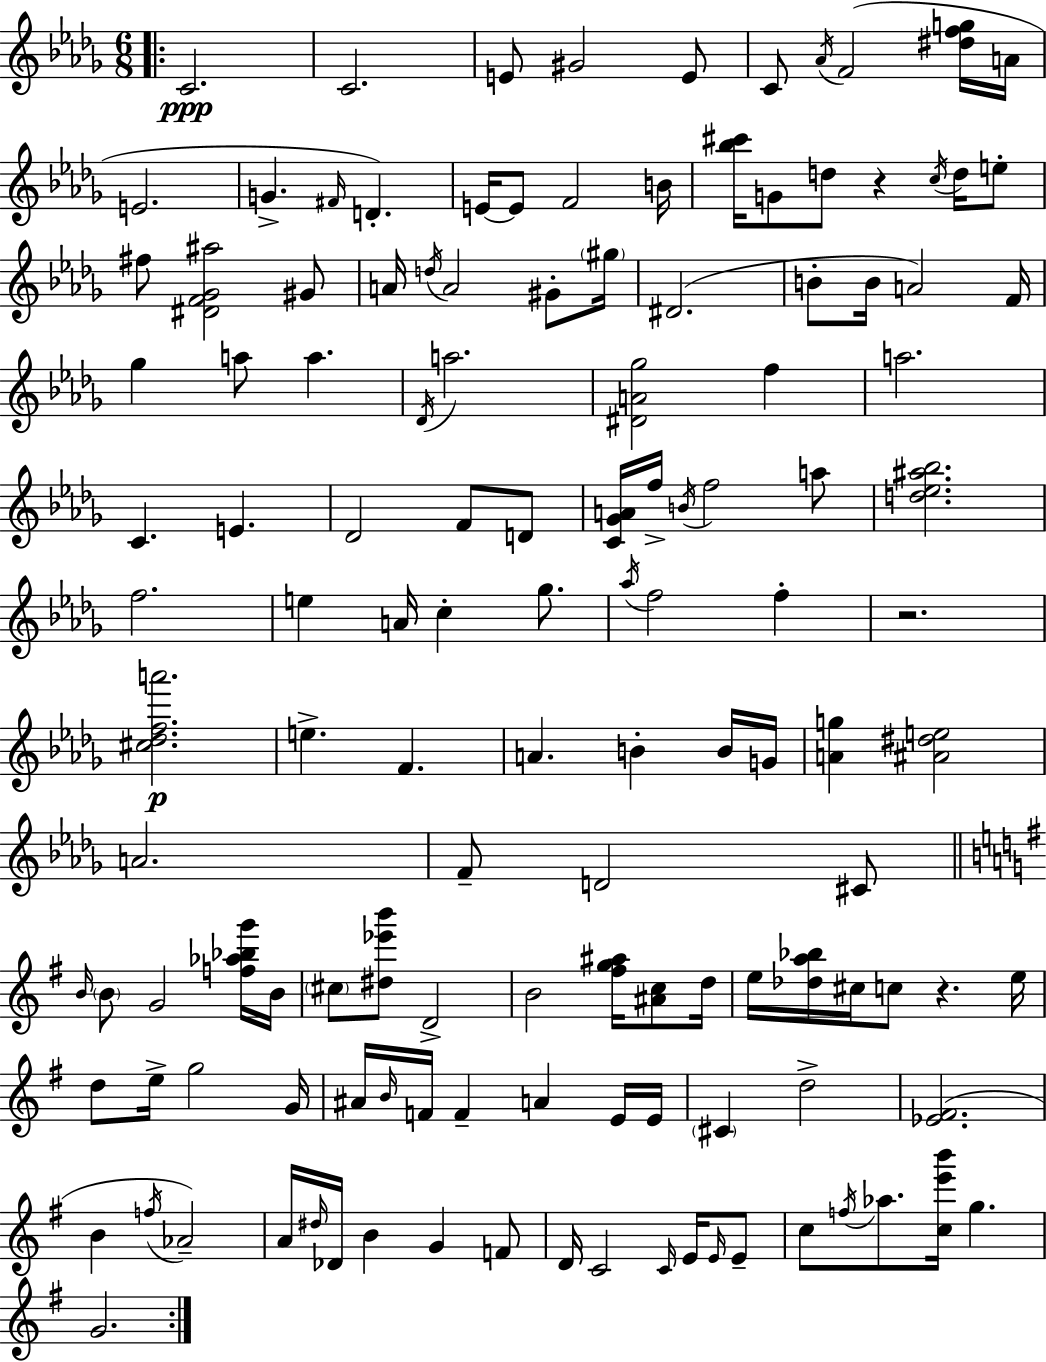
{
  \clef treble
  \numericTimeSignature
  \time 6/8
  \key bes \minor
  \repeat volta 2 { \bar ".|:" c'2.\ppp | c'2. | e'8 gis'2 e'8 | c'8 \acciaccatura { aes'16 } f'2( <dis'' f'' g''>16 a'16 | \break e'2. | g'4.-> \grace { fis'16 }) d'4.-. | e'16~ e'8 f'2 b'16 | <bes'' cis'''>16 g'8 d''8 r4 \acciaccatura { c''16 } d''16 e''8-. | \break fis''8 <dis' f' ges' ais''>2 gis'8 | a'16 \acciaccatura { d''16 } a'2 gis'8-. \parenthesize gis''16 | dis'2.( | b'8-. b'16 a'2) f'16 | \break ges''4 a''8 a''4. | \acciaccatura { des'16 } a''2. | <dis' a' ges''>2 f''4 | a''2. | \break c'4. e'4. | des'2 f'8 d'8 | <c' ges' a'>16 f''16-> \acciaccatura { b'16 } f''2 a''8 | <d'' ees'' ais'' bes''>2. | \break f''2. | e''4 a'16 c''4-. ges''8. | \acciaccatura { aes''16 } f''2 f''4-. | r2. | \break <cis'' des'' f'' a'''>2.\p | e''4.-> f'4. | a'4. b'4-. b'16 g'16 | <a' g''>4 <ais' dis'' e''>2 | \break a'2. | f'8-- d'2 cis'8 | \bar "||" \break \key g \major \grace { b'16 } \parenthesize b'8 g'2 <f'' aes'' bes'' g'''>16 b'16 | \parenthesize cis''8 <dis'' ees''' b'''>8 d'2-> | b'2 <fis'' g'' ais''>16 <ais' c''>8 d''16 | e''16 <des'' a'' bes''>16 cis''16 c''8 r4. e''16 | \break d''8 e''16-> g''2 g'16 | ais'16 \grace { b'16 } f'16 f'4-- a'4 e'16 e'16 | \parenthesize cis'4 d''2-> | <ees' fis'>2.( | \break b'4 \acciaccatura { f''16 } aes'2--) | a'16 \grace { dis''16 } des'16 b'4 g'4 f'8 | d'16 c'2 \grace { c'16 } e'16 \grace { e'16 } e'8-- | c''8 \acciaccatura { f''16 } aes''8. <c'' e''' b'''>16 g''4. | \break g'2. | }
}